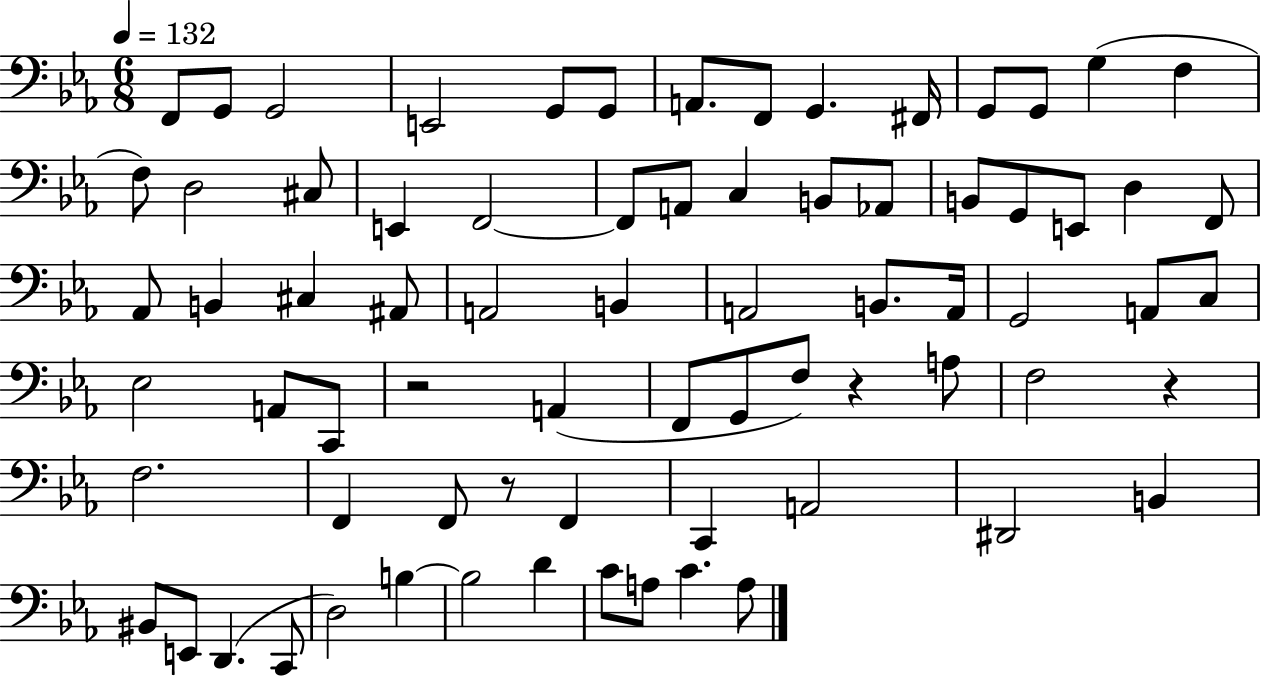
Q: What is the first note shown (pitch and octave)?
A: F2